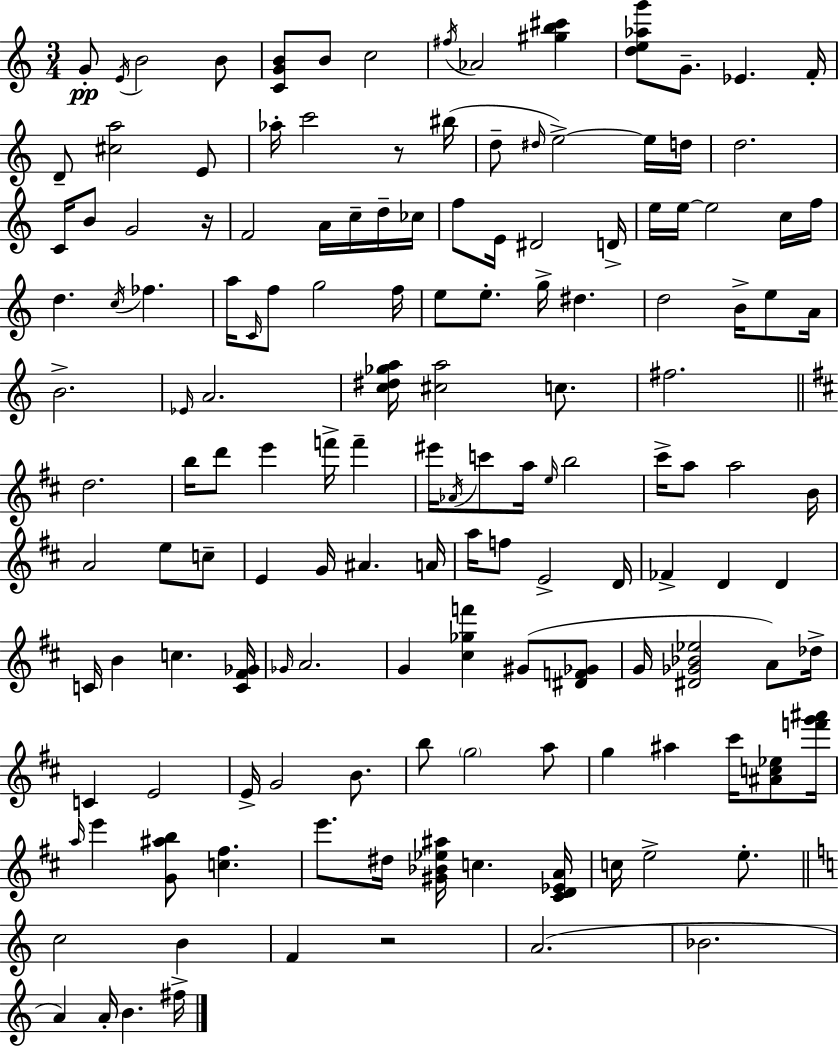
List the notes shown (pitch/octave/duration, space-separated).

G4/e {E4/s} B4/h B4/e [C4,G4,B4]/e B4/e C5/h {F#5/s} Ab4/h [G#5,B5,C#6]/q [D5,E5,Ab5,G6]/e G4/e. Eb4/q. F4/s D4/e [C#5,A5]/h E4/e Ab5/s C6/h R/e B#5/s D5/e {D#5/s} E5/h E5/s D5/s D5/h. C4/s B4/e G4/h R/s F4/h A4/s C5/s D5/s Cb5/s F5/e E4/s D#4/h D4/s E5/s E5/s E5/h C5/s F5/s D5/q. {C5/s} Fb5/q. A5/s {C4/s} F5/e G5/h F5/s E5/e E5/e. G5/s D#5/q. D5/h B4/s E5/e A4/s B4/h. {Eb4/s} A4/h. [C5,D#5,Gb5,A5]/s [C#5,A5]/h C5/e. F#5/h. D5/h. B5/s D6/e E6/q F6/s F6/q E#6/s {Ab4/s} C6/e A5/s {E5/s} B5/h C#6/s A5/e A5/h B4/s A4/h E5/e C5/e E4/q G4/s A#4/q. A4/s A5/s F5/e E4/h D4/s Fb4/q D4/q D4/q C4/s B4/q C5/q. [C4,F#4,Gb4]/s {Gb4/s} A4/h. G4/q [C#5,Gb5,F6]/q G#4/e [D#4,F4,Gb4]/e G4/s [D#4,Gb4,Bb4,Eb5]/h A4/e Db5/s C4/q E4/h E4/s G4/h B4/e. B5/e G5/h A5/e G5/q A#5/q C#6/s [A#4,C5,Eb5]/e [F6,G6,A#6]/s {A5/s} E6/q [G4,A#5,B5]/e [C5,F#5]/q. E6/e. D#5/s [G#4,Bb4,Eb5,A#5]/s C5/q. [C#4,D4,Eb4,A4]/s C5/s E5/h E5/e. C5/h B4/q F4/q R/h A4/h. Bb4/h. A4/q A4/s B4/q. F#5/s